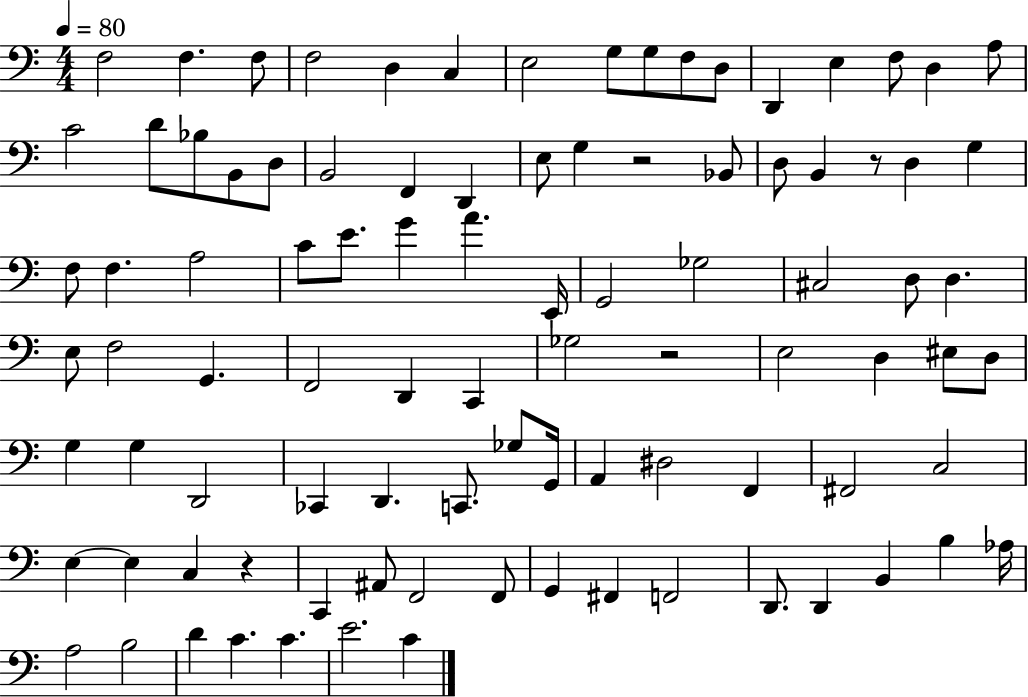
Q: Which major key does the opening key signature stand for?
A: C major